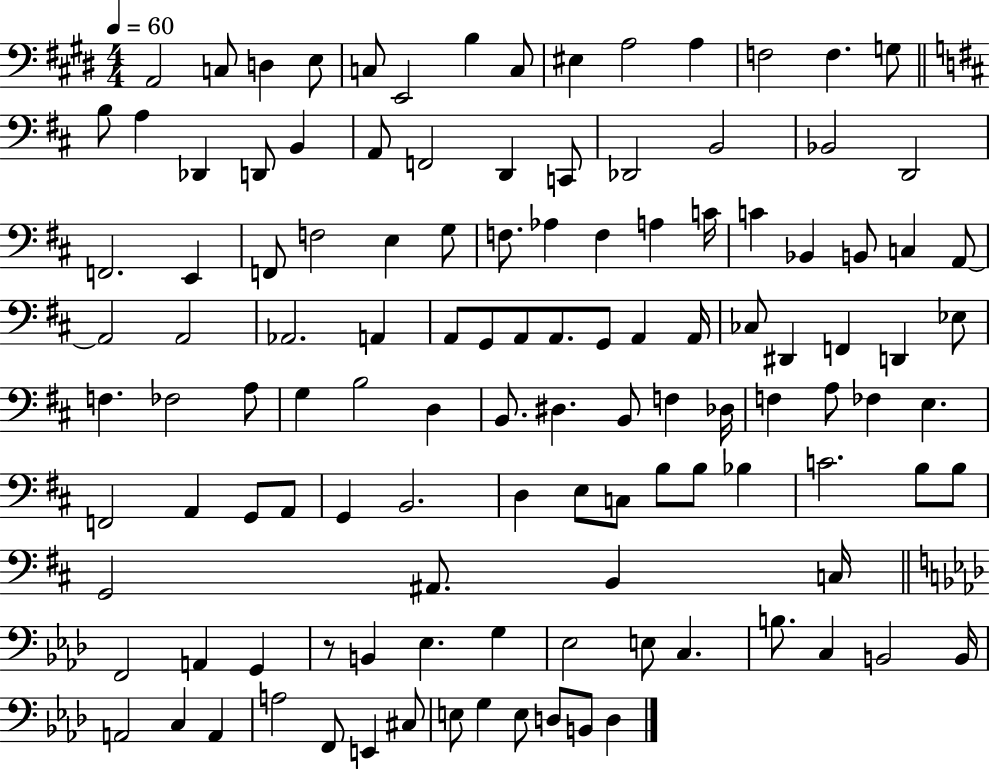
A2/h C3/e D3/q E3/e C3/e E2/h B3/q C3/e E#3/q A3/h A3/q F3/h F3/q. G3/e B3/e A3/q Db2/q D2/e B2/q A2/e F2/h D2/q C2/e Db2/h B2/h Bb2/h D2/h F2/h. E2/q F2/e F3/h E3/q G3/e F3/e. Ab3/q F3/q A3/q C4/s C4/q Bb2/q B2/e C3/q A2/e A2/h A2/h Ab2/h. A2/q A2/e G2/e A2/e A2/e. G2/e A2/q A2/s Cb3/e D#2/q F2/q D2/q Eb3/e F3/q. Fb3/h A3/e G3/q B3/h D3/q B2/e. D#3/q. B2/e F3/q Db3/s F3/q A3/e Fb3/q E3/q. F2/h A2/q G2/e A2/e G2/q B2/h. D3/q E3/e C3/e B3/e B3/e Bb3/q C4/h. B3/e B3/e G2/h A#2/e. B2/q C3/s F2/h A2/q G2/q R/e B2/q Eb3/q. G3/q Eb3/h E3/e C3/q. B3/e. C3/q B2/h B2/s A2/h C3/q A2/q A3/h F2/e E2/q C#3/e E3/e G3/q E3/e D3/e B2/e D3/q